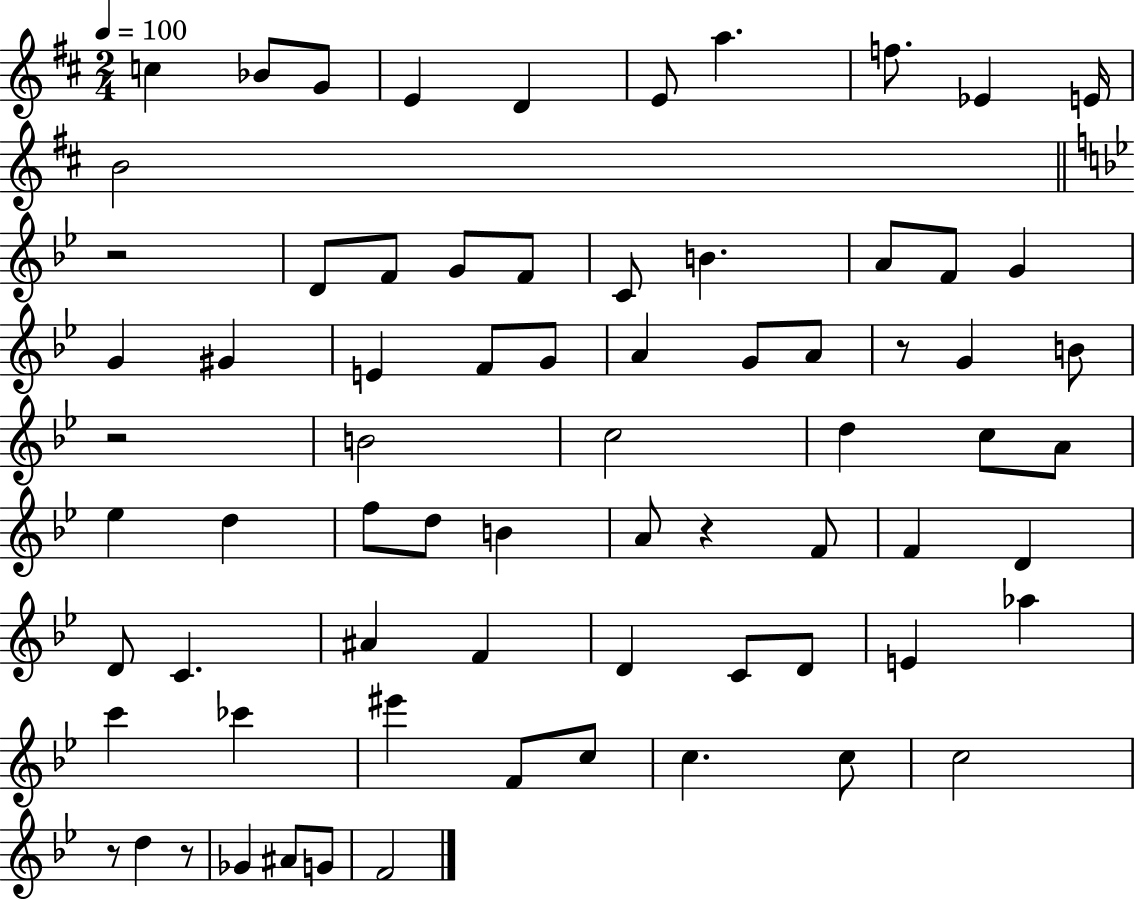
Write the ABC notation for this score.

X:1
T:
M:2/4
L:1/8
Q:1/4=100
K:D
=c2 _B G | E2 D2 | E a3 | =f3/2 _E2 =E/2 |
B4 ||
K:Bb
z4 | D F G F | C =B3 | A F G2 |
G2 ^G2 | =E2 F G | A2 G A | z G2 =B |
z4 | =B4 | c4 | d2 c A |
e2 d2 | f d =B2 | A z2 F | F2 D2 |
D C3 | ^A2 F2 | D2 C D | =E2 _a2 |
c'2 _c'2 | ^e'2 F c | c3 c | c4 |
z d2 z | _G2 ^A =G | F4 |]